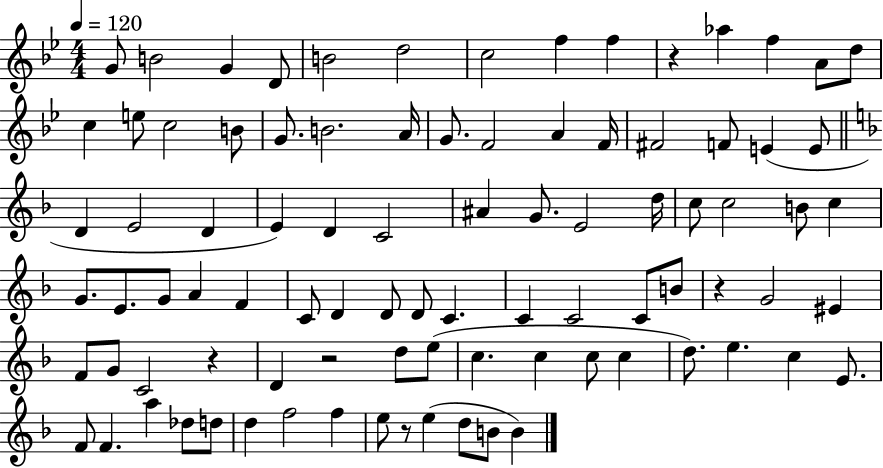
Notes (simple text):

G4/e B4/h G4/q D4/e B4/h D5/h C5/h F5/q F5/q R/q Ab5/q F5/q A4/e D5/e C5/q E5/e C5/h B4/e G4/e. B4/h. A4/s G4/e. F4/h A4/q F4/s F#4/h F4/e E4/q E4/e D4/q E4/h D4/q E4/q D4/q C4/h A#4/q G4/e. E4/h D5/s C5/e C5/h B4/e C5/q G4/e. E4/e. G4/e A4/q F4/q C4/e D4/q D4/e D4/e C4/q. C4/q C4/h C4/e B4/e R/q G4/h E#4/q F4/e G4/e C4/h R/q D4/q R/h D5/e E5/e C5/q. C5/q C5/e C5/q D5/e. E5/q. C5/q E4/e. F4/e F4/q. A5/q Db5/e D5/e D5/q F5/h F5/q E5/e R/e E5/q D5/e B4/e B4/q